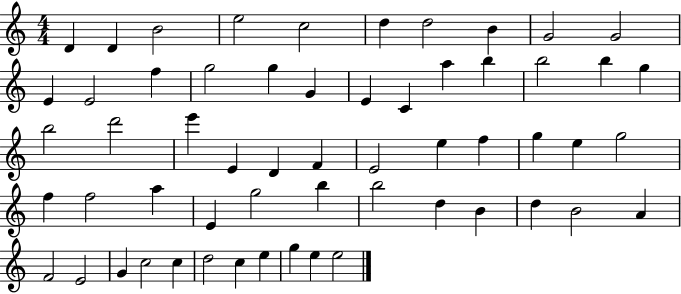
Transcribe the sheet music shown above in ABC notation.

X:1
T:
M:4/4
L:1/8
K:C
D2 D2 B4 | e4 c4 | d2 d4 B2 | G4 G4 |
E2 E4 f2 | g4 g2 G2 | E2 C2 a2 b2 | b4 b2 g2 |
b4 d'4 | e'2 E2 D2 F2 | E4 e2 f2 | g2 e2 g4 |
f2 f4 a2 | E2 g4 b2 | b4 d2 B2 | d2 B4 A2 |
F4 E4 | G2 c4 c2 | d4 c2 e2 | g2 e2 e4 |]